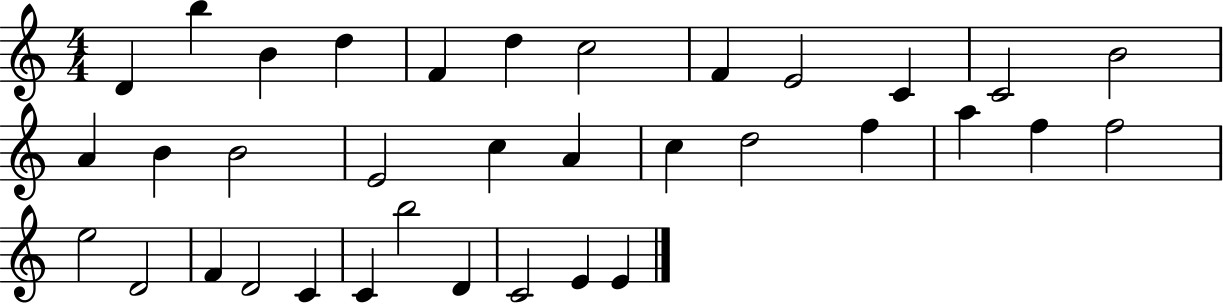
D4/q B5/q B4/q D5/q F4/q D5/q C5/h F4/q E4/h C4/q C4/h B4/h A4/q B4/q B4/h E4/h C5/q A4/q C5/q D5/h F5/q A5/q F5/q F5/h E5/h D4/h F4/q D4/h C4/q C4/q B5/h D4/q C4/h E4/q E4/q